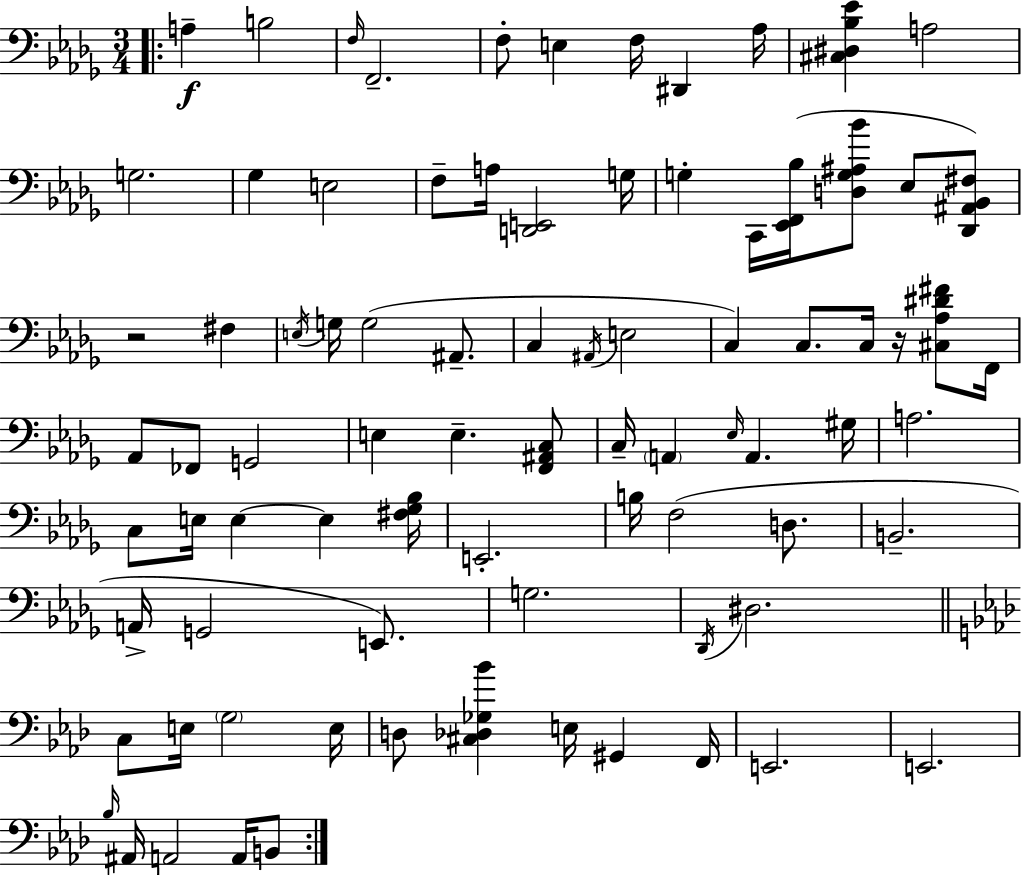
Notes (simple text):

A3/q B3/h {F3/s} F2/h. F3/e E3/q F3/s D#2/q Ab3/s [C#3,D#3,Bb3,Eb4]/q A3/h G3/h. Gb3/q E3/h F3/e A3/s [D2,E2]/h G3/s G3/q C2/s [Eb2,F2,Bb3]/s [D3,G3,A#3,Bb4]/e Eb3/e [Db2,A#2,Bb2,F#3]/e R/h F#3/q {E3/s} G3/s G3/h A#2/e. C3/q {A#2/s} E3/h C3/q C3/e. C3/s R/s [C#3,Ab3,D#4,F#4]/e F2/s Ab2/e Fb2/e G2/h E3/q E3/q. [F2,A#2,C3]/e C3/s A2/q {Eb3/s} A2/q. G#3/s A3/h. C3/e E3/s E3/q E3/q [F#3,Gb3,Bb3]/s E2/h. B3/s F3/h D3/e. B2/h. A2/s G2/h E2/e. G3/h. {Db2/s} D#3/h. C3/e E3/s G3/h E3/s D3/e [C#3,Db3,Gb3,Bb4]/q E3/s G#2/q F2/s E2/h. E2/h. {Bb3/s} A#2/s A2/h A2/s B2/e